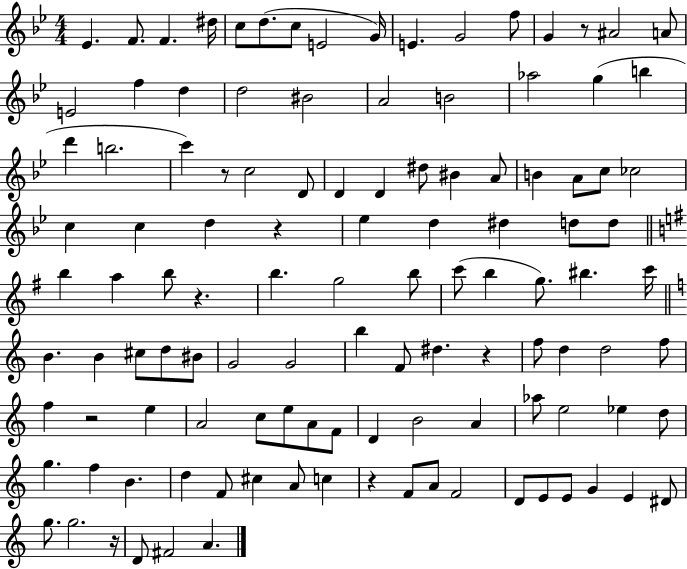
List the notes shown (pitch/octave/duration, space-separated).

Eb4/q. F4/e. F4/q. D#5/s C5/e D5/e. C5/e E4/h G4/s E4/q. G4/h F5/e G4/q R/e A#4/h A4/e E4/h F5/q D5/q D5/h B#4/h A4/h B4/h Ab5/h G5/q B5/q D6/q B5/h. C6/q R/e C5/h D4/e D4/q D4/q D#5/e B#4/q A4/e B4/q A4/e C5/e Cb5/h C5/q C5/q D5/q R/q Eb5/q D5/q D#5/q D5/e D5/e B5/q A5/q B5/e R/q. B5/q. G5/h B5/e C6/e B5/q G5/e. B#5/q. C6/s B4/q. B4/q C#5/e D5/e B#4/e G4/h G4/h B5/q F4/e D#5/q. R/q F5/e D5/q D5/h F5/e F5/q R/h E5/q A4/h C5/e E5/e A4/e F4/e D4/q B4/h A4/q Ab5/e E5/h Eb5/q D5/e G5/q. F5/q B4/q. D5/q F4/e C#5/q A4/e C5/q R/q F4/e A4/e F4/h D4/e E4/e E4/e G4/q E4/q D#4/e G5/e. G5/h. R/s D4/e F#4/h A4/q.